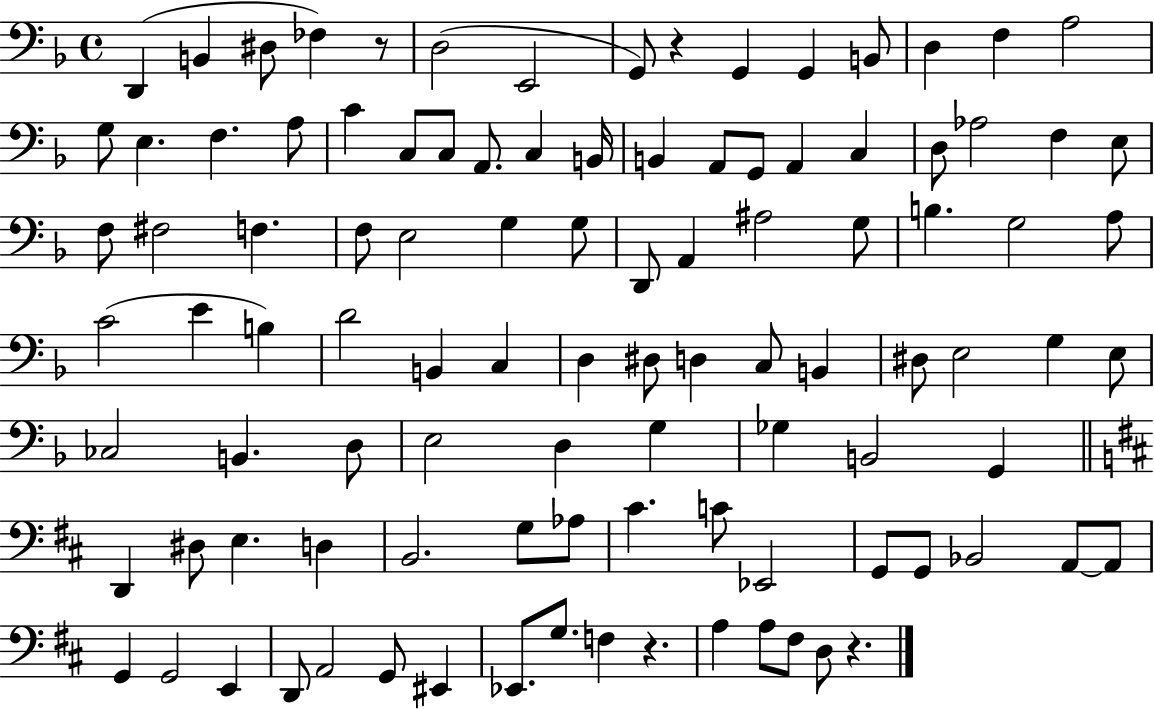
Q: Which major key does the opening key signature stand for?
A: F major